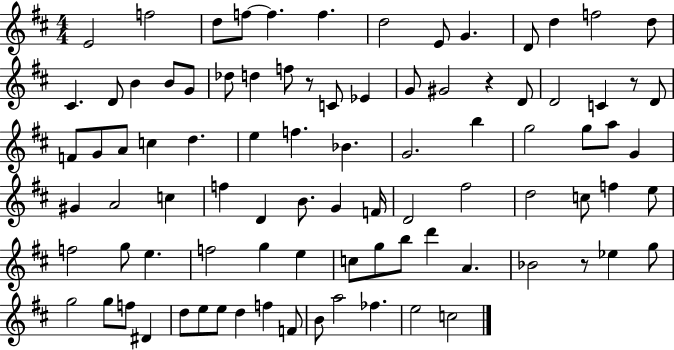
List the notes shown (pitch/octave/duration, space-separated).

E4/h F5/h D5/e F5/e F5/q. F5/q. D5/h E4/e G4/q. D4/e D5/q F5/h D5/e C#4/q. D4/e B4/q B4/e G4/e Db5/e D5/q F5/e R/e C4/e Eb4/q G4/e G#4/h R/q D4/e D4/h C4/q R/e D4/e F4/e G4/e A4/e C5/q D5/q. E5/q F5/q. Bb4/q. G4/h. B5/q G5/h G5/e A5/e G4/q G#4/q A4/h C5/q F5/q D4/q B4/e. G4/q F4/s D4/h F#5/h D5/h C5/e F5/q E5/e F5/h G5/e E5/q. F5/h G5/q E5/q C5/e G5/e B5/e D6/q A4/q. Bb4/h R/e Eb5/q G5/e G5/h G5/e F5/e D#4/q D5/e E5/e E5/e D5/q F5/q F4/e B4/e A5/h Fb5/q. E5/h C5/h